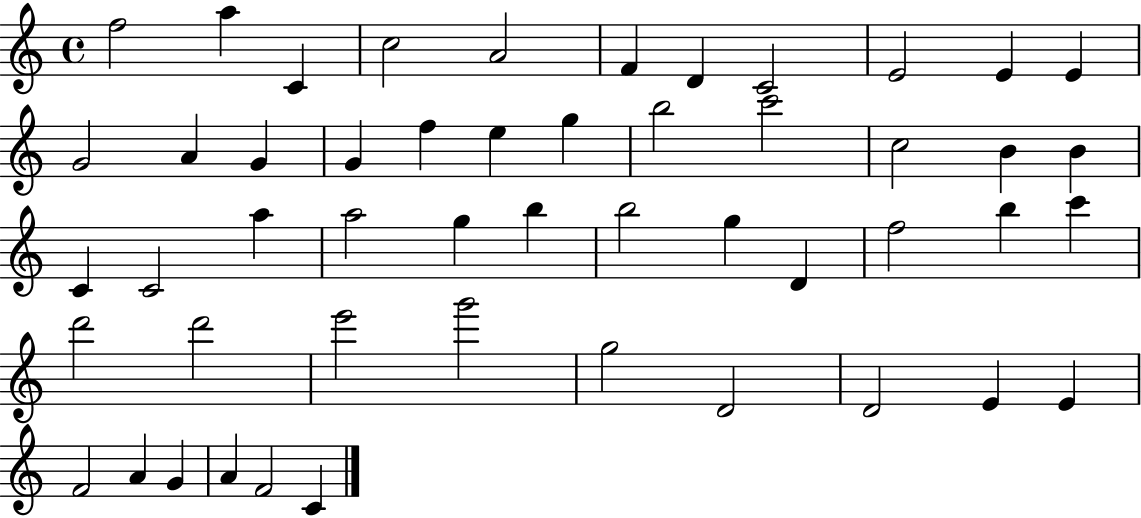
F5/h A5/q C4/q C5/h A4/h F4/q D4/q C4/h E4/h E4/q E4/q G4/h A4/q G4/q G4/q F5/q E5/q G5/q B5/h C6/h C5/h B4/q B4/q C4/q C4/h A5/q A5/h G5/q B5/q B5/h G5/q D4/q F5/h B5/q C6/q D6/h D6/h E6/h G6/h G5/h D4/h D4/h E4/q E4/q F4/h A4/q G4/q A4/q F4/h C4/q